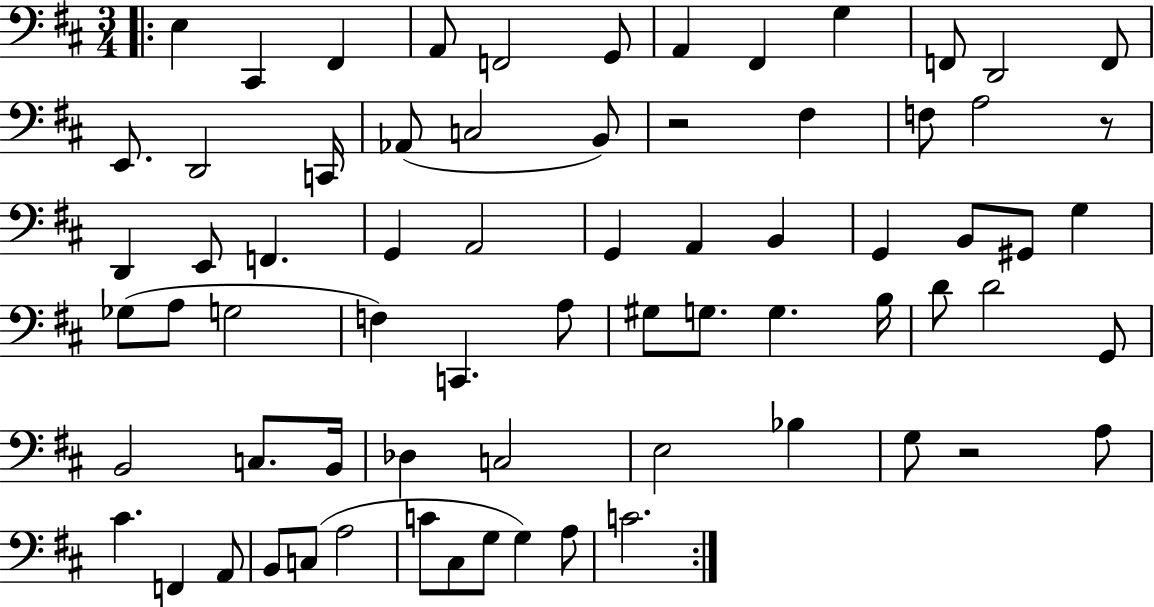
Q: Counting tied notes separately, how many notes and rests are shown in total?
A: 70